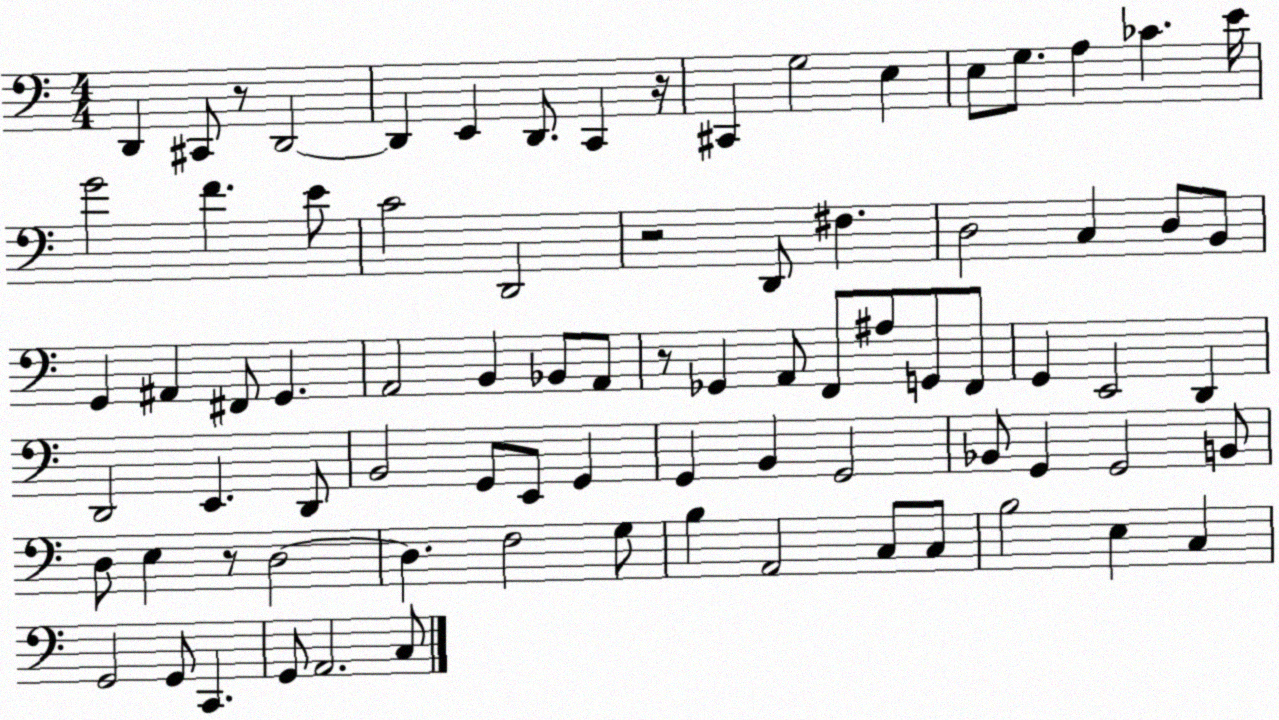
X:1
T:
M:4/4
L:1/8
K:C clef=bass
D,,2 ^C,, z D,,4- | D,,2 E,,2 D,,3/2 C,,2 z/2 | ^C,,2 G,4 E,2 | E, G,3/2 A,2 _C3 E/2 |
G4 F3 E | C4 D,,4 | z4 D,, ^F,3 | D,4 C,2 D, B,, |
G,,2 ^A,,2 ^F,, G,,3 | A,,4 B,,2 _B,, A,, | z _G,,2 A,, F,, ^A, =G,, F,, | G,,2 E,,4 D,,2 |
D,,4 E,,3 D,, | B,,4 G,, E,, G,,2 | G,,2 B,,2 G,,4 | _B,, G,,2 G,,4 =B,, |
D, E,2 z D,4- | D,3 F,4 G, | B,2 A,,4 C, C, | B,4 E,2 C,2 |
G,,4 G,, C,,3 | G,, A,,6 C, |]